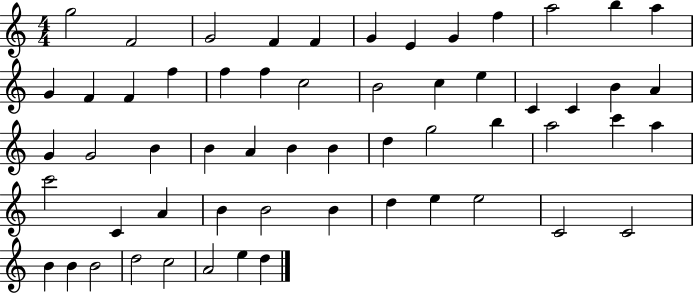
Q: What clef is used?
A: treble